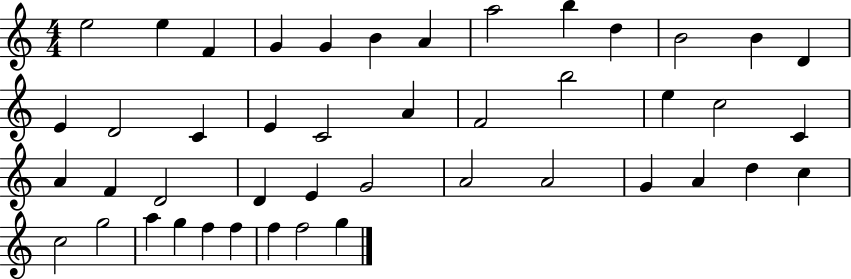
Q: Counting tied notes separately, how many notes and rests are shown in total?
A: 45